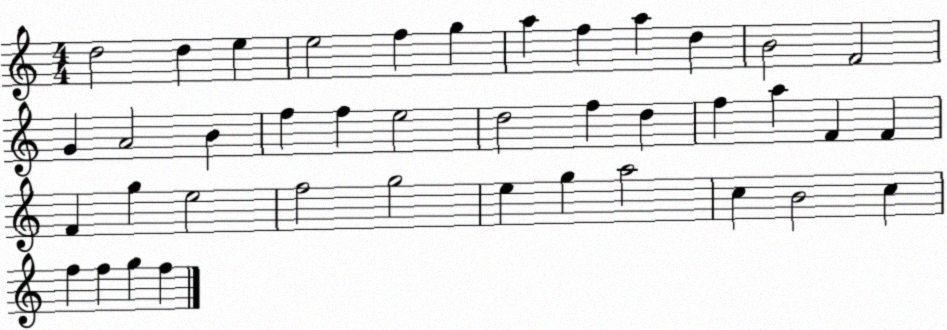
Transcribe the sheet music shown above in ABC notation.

X:1
T:
M:4/4
L:1/8
K:C
d4 d2 e2 | e4 f2 g2 | a2 f2 a2 d2 | B4 F4 |
G2 A4 B2 | f2 f2 e4 | d4 f2 d2 | f2 a2 F2 F2 |
F2 g2 e4 | f4 g4 | e2 g2 a4 | c2 B4 c2 |
f2 f2 g2 f2 |]